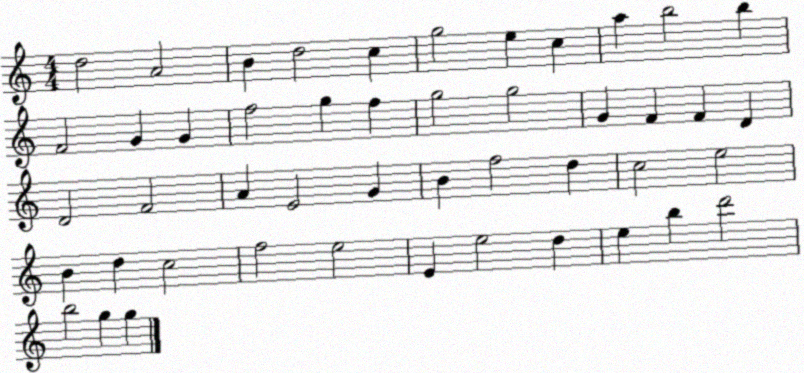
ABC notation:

X:1
T:
M:4/4
L:1/8
K:C
d4 A4 | B2 d4 c2 | g4 e2 c2 | a2 b4 b2 |
F4 G2 G2 | f4 g2 f2 | g4 g4 | G2 F2 F2 D2 |
D4 F4 | A2 E4 G2 | B2 f4 d2 | c4 e4 |
B2 d2 c4 | f4 e4 | E2 e4 d2 | e2 b2 d'4 |
b4 g2 g2 |]